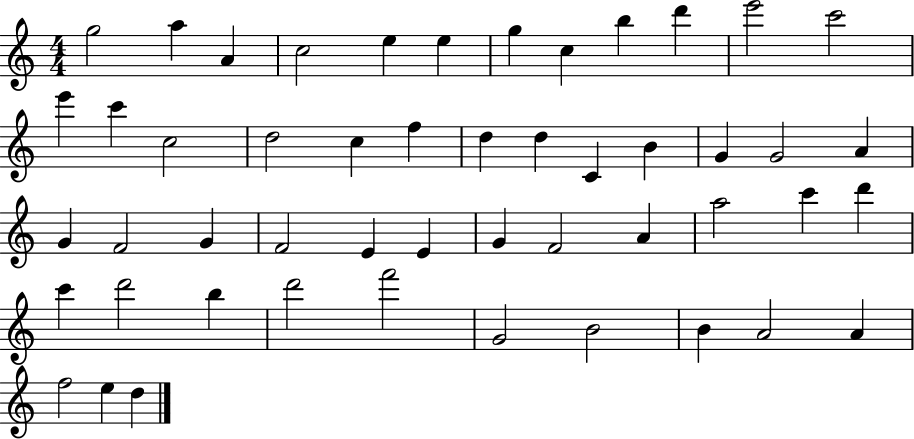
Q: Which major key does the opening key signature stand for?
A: C major